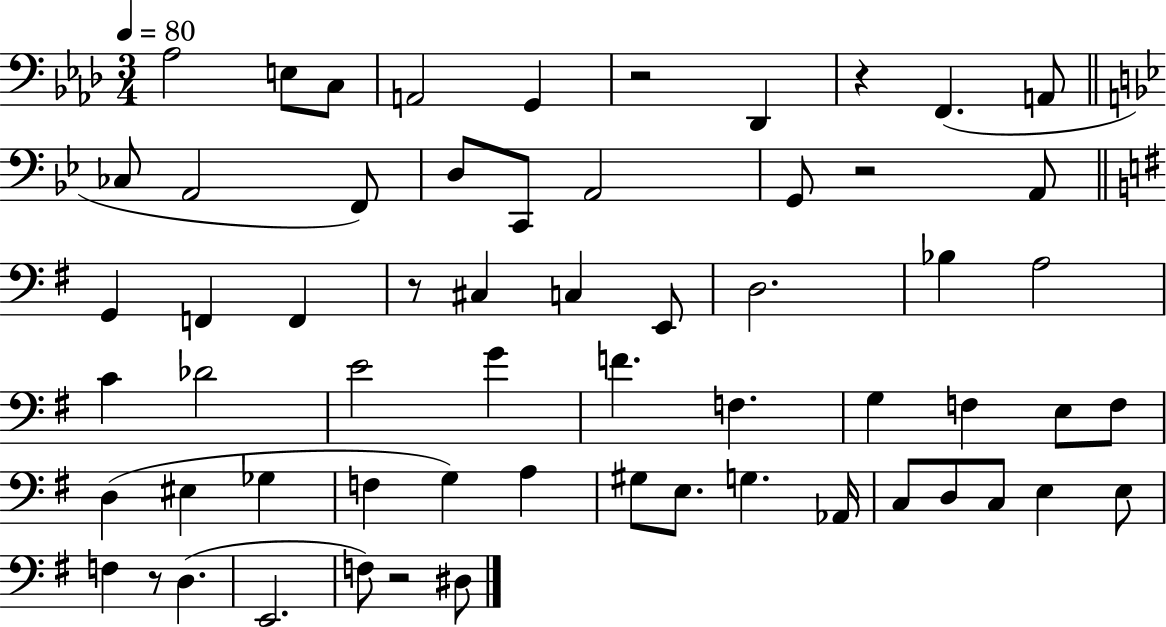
{
  \clef bass
  \numericTimeSignature
  \time 3/4
  \key aes \major
  \tempo 4 = 80
  aes2 e8 c8 | a,2 g,4 | r2 des,4 | r4 f,4.( a,8 | \break \bar "||" \break \key bes \major ces8 a,2 f,8) | d8 c,8 a,2 | g,8 r2 a,8 | \bar "||" \break \key g \major g,4 f,4 f,4 | r8 cis4 c4 e,8 | d2. | bes4 a2 | \break c'4 des'2 | e'2 g'4 | f'4. f4. | g4 f4 e8 f8 | \break d4( eis4 ges4 | f4 g4) a4 | gis8 e8. g4. aes,16 | c8 d8 c8 e4 e8 | \break f4 r8 d4.( | e,2. | f8) r2 dis8 | \bar "|."
}